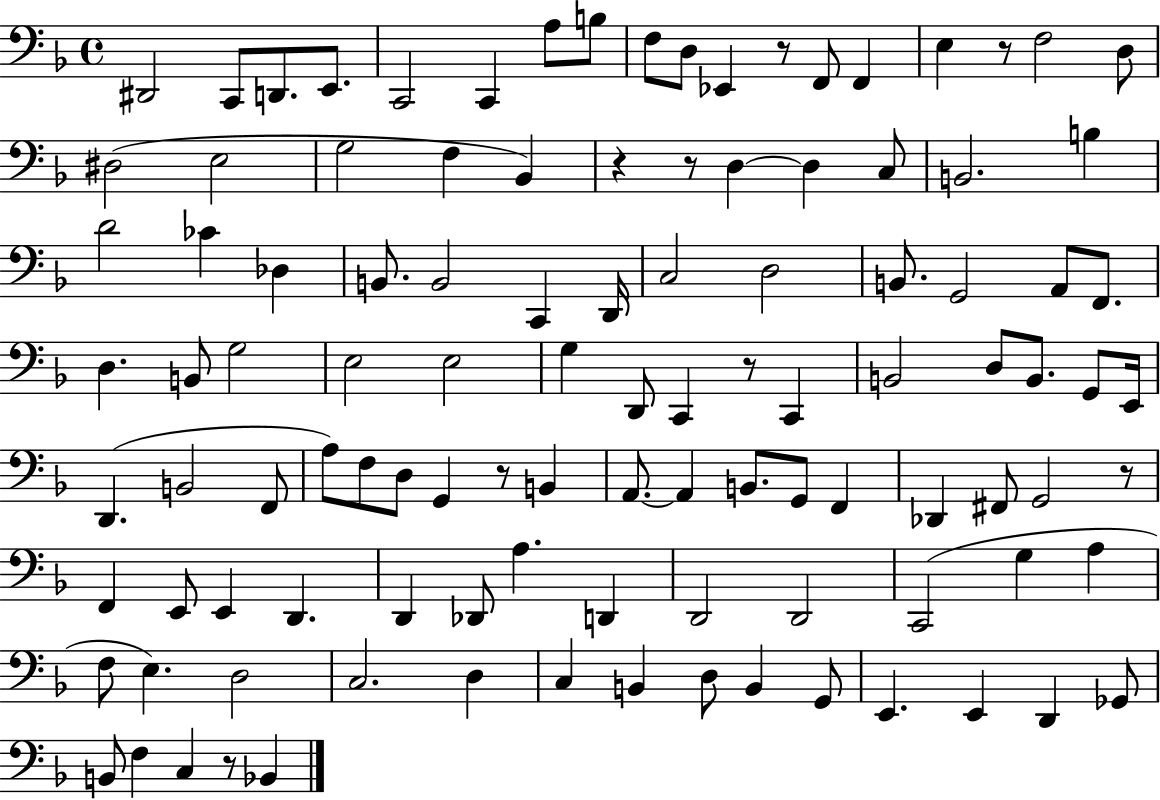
{
  \clef bass
  \time 4/4
  \defaultTimeSignature
  \key f \major
  dis,2 c,8 d,8. e,8. | c,2 c,4 a8 b8 | f8 d8 ees,4 r8 f,8 f,4 | e4 r8 f2 d8 | \break dis2( e2 | g2 f4 bes,4) | r4 r8 d4~ d4 c8 | b,2. b4 | \break d'2 ces'4 des4 | b,8. b,2 c,4 d,16 | c2 d2 | b,8. g,2 a,8 f,8. | \break d4. b,8 g2 | e2 e2 | g4 d,8 c,4 r8 c,4 | b,2 d8 b,8. g,8 e,16 | \break d,4.( b,2 f,8 | a8) f8 d8 g,4 r8 b,4 | a,8.~ a,4 b,8. g,8 f,4 | des,4 fis,8 g,2 r8 | \break f,4 e,8 e,4 d,4. | d,4 des,8 a4. d,4 | d,2 d,2 | c,2( g4 a4 | \break f8 e4.) d2 | c2. d4 | c4 b,4 d8 b,4 g,8 | e,4. e,4 d,4 ges,8 | \break b,8 f4 c4 r8 bes,4 | \bar "|."
}